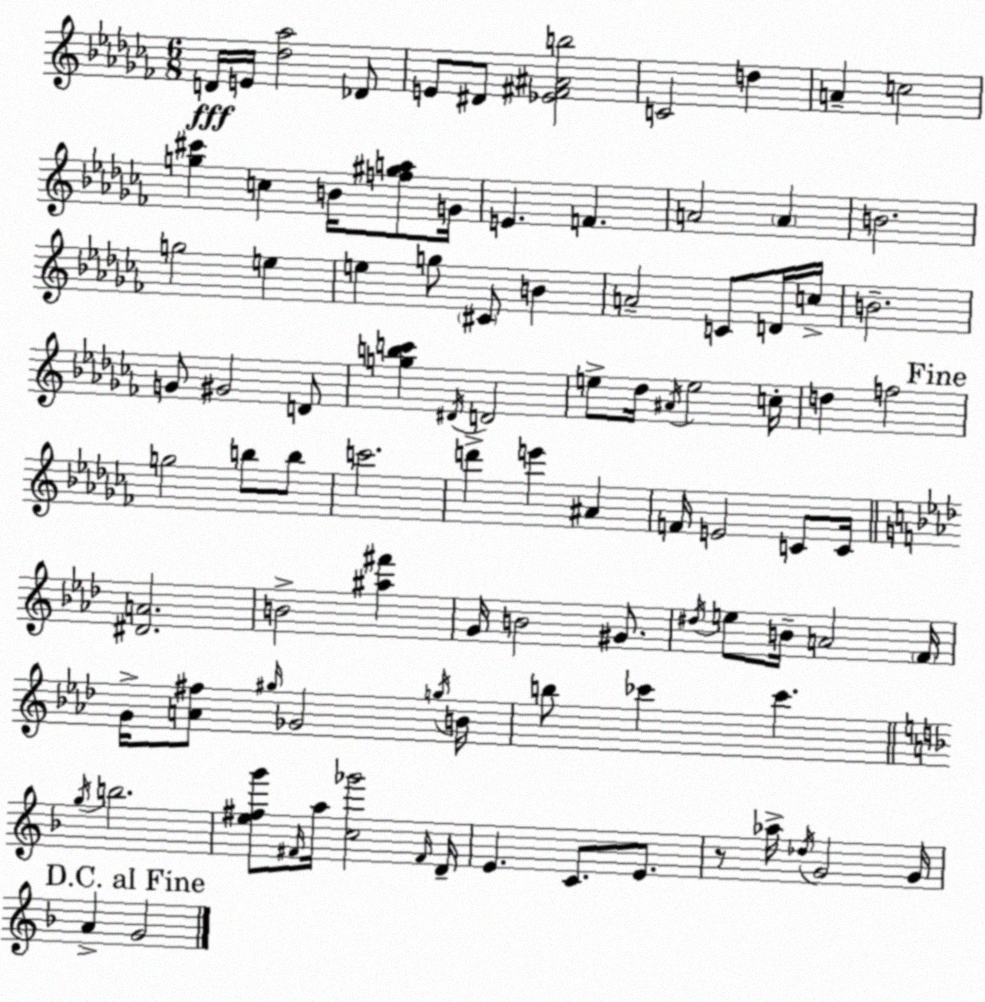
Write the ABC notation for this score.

X:1
T:
M:6/8
L:1/8
K:Abm
!fff!=D/2 =E/2 [_da]4 _D | =E ^D [_E^F^A=b]4 | =C4 =d2 | !tenuto!=A2 =c4 |
[=g^c']2 =c2 =B/2 [=f^g=a] =G/2 | =E3 =F3 | =A4 =A2 | =B6 |
=g4 =e2 | =e2 =g ^C =B2 | !tenuto!=A4 =C =D/2 !accent!=c/2 | !tenuto!=B6 |
=G ^G4 =D | [=g=b=c']2 {/^D/2} =D4 | !accent!=e d/2 {/^A/2} =e4 .=c/2 | =d2 =f4 "^Fine"|
=g4 =b =b | =c'6 | !accent!=d'2 =e'2 ^A2 | =F/2 =E4 =C =C/2 ||
K:Ab
[^D=A]6 | !accent!=B4 [^a^f']2 | G/2 =B4 ^G3/2 | {/^d/2} =e !tenuto!=B/2 =A4 F/2 |
!accent!G/2 [=A^f] {^g/2} _G4 {/=g/2} =B/2 | =b _c'2 _c'3 ||
K:Dm
{/g/2} =b6 | [e^fg'] {^F/2} a/2 [c_g']4 {^F/2} !tenuto!D/2 | E3 C3/2 E3/2 | z !accent!_a/2 {/_d/2} G4 G/2 |
!accent!A2 G4 "^D.C. al Fine"|]